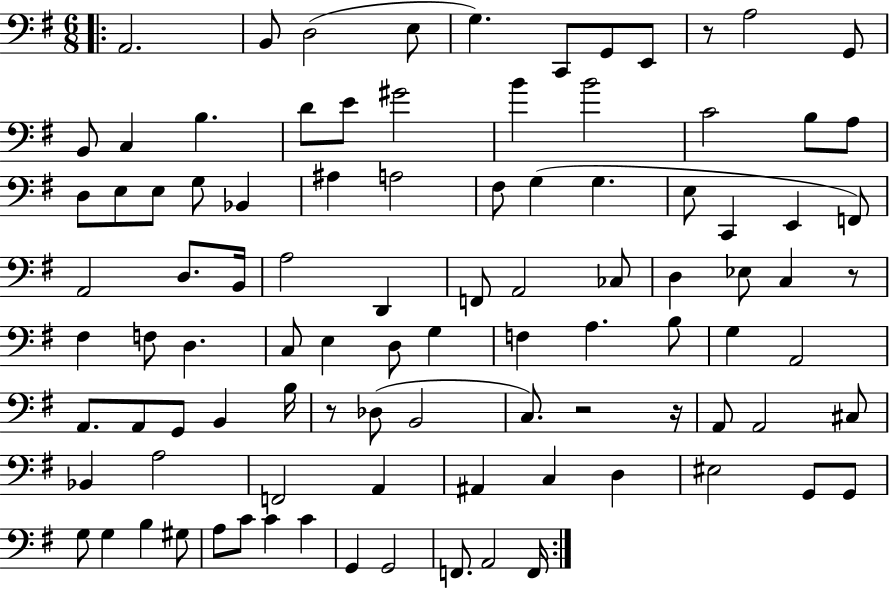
{
  \clef bass
  \numericTimeSignature
  \time 6/8
  \key g \major
  \repeat volta 2 { \bar ".|:" a,2. | b,8 d2( e8 | g4.) c,8 g,8 e,8 | r8 a2 g,8 | \break b,8 c4 b4. | d'8 e'8 gis'2 | b'4 b'2 | c'2 b8 a8 | \break d8 e8 e8 g8 bes,4 | ais4 a2 | fis8 g4( g4. | e8 c,4 e,4 f,8) | \break a,2 d8. b,16 | a2 d,4 | f,8 a,2 ces8 | d4 ees8 c4 r8 | \break fis4 f8 d4. | c8 e4 d8 g4 | f4 a4. b8 | g4 a,2 | \break a,8. a,8 g,8 b,4 b16 | r8 des8( b,2 | c8.) r2 r16 | a,8 a,2 cis8 | \break bes,4 a2 | f,2 a,4 | ais,4 c4 d4 | eis2 g,8 g,8 | \break g8 g4 b4 gis8 | a8 c'8 c'4 c'4 | g,4 g,2 | f,8. a,2 f,16 | \break }
}